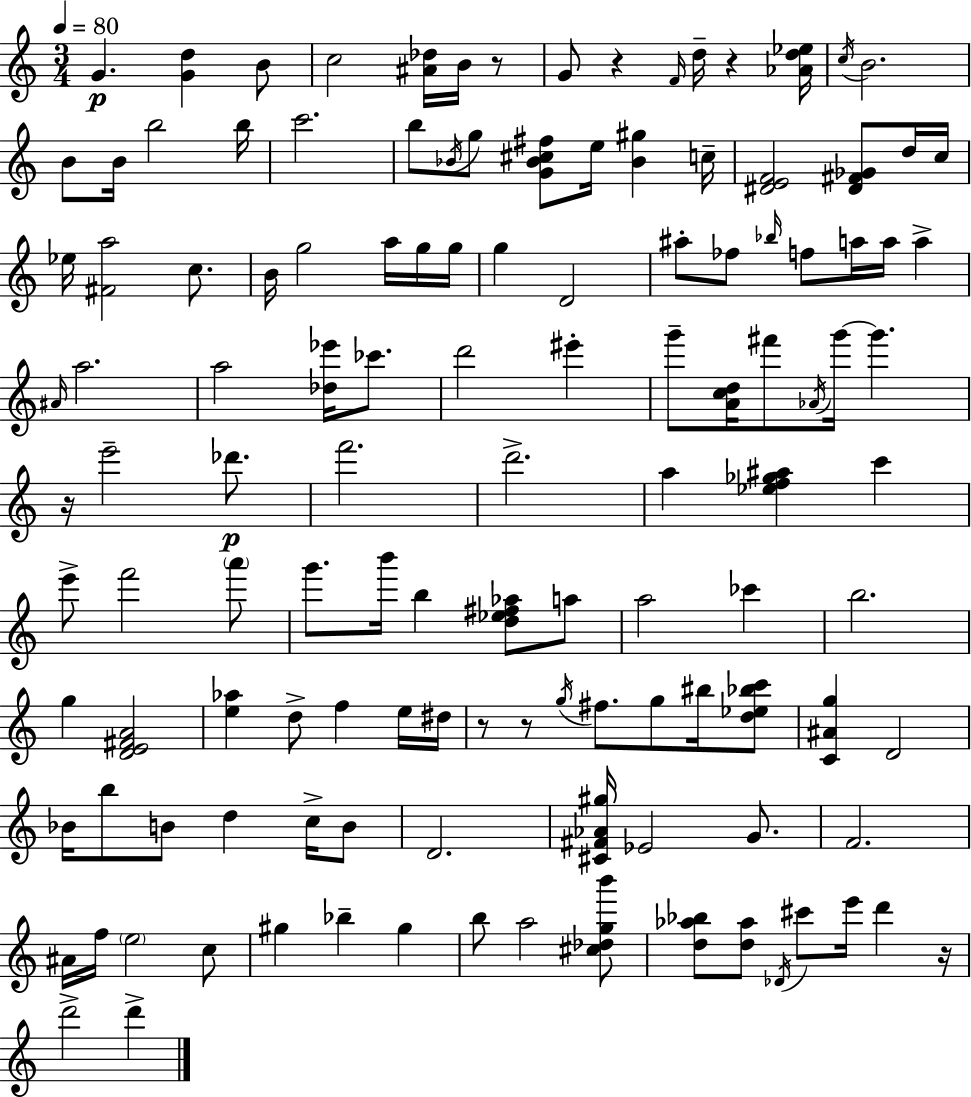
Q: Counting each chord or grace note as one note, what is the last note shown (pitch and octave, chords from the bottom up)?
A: D6